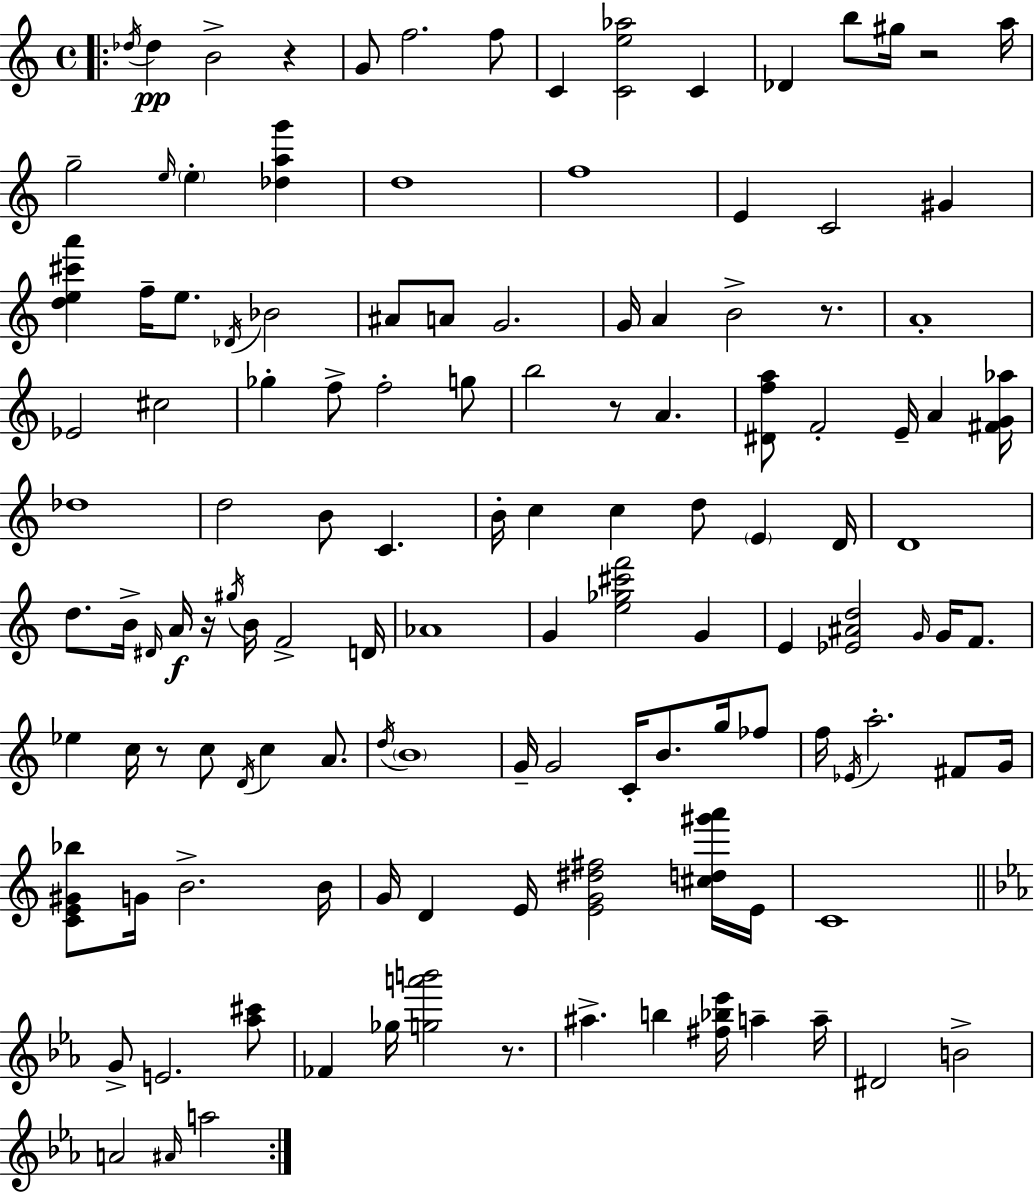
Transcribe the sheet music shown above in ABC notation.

X:1
T:
M:C
L:1/8
K:Am
|: {/_d/2} !pp!_d2 !accent!B4 z2 | G f6 f | C2 [Ce_a]4 C2 | _D2 b ^g/2 z4 a/2 |
!tenuto!g4 {e/2} .e2 [_dag']2 | d8 | f8 | E2 C4 ^G2 |
[de^c'a']2 !tenuto!f/2 e3/2 {/_D/2} _B4 | ^A =A G6 | G/2 A2 !accent!B4 z3/2 | .A8 |
_E4 ^c4 | ._g2 !accent!f .f4 =g | b4 z A3 | [^Dfa] .F4 !tenuto!E/2 A2 [^FG_a]/2 |
_d8 | d4 B C3 | .B/2 c2 c2 d E2 D/2 | D8 |
d3/2 !accent!B/2 {^D/2} !f!A/2 z/2 {/^g/2} B/2 !accent!F4 =D/2 | _A8 | G2 [e_g^c'f']4 =G2 | E2 [_E^Ad]4 {G/2} G/2 F3/2 |
_e2 c/2 z c {/D/2} c2 A3/2 | {/d/2} B8 | !tenuto!G/2 G4 .C/2 B3/2 g/2 _f | f/2 {/_E/2} .a6 ^F G/2 |
[CE^G_b] =G/2 !accent!=B6 =B/2 | G/2 D2 E/2 [EG^d^f]4 [^c=d^g'a']/2 E/2 | C8 ||
K:Cm
!accent!G =E6 [a^c'] | _F2 _g/2 [=g=a'=b']4 z3/2 | !accent!^a3 =b2 [^f_be']/2 !tenuto!=a2 !tenuto!=a/2 | ^D4 !accent!=B4 |
=A4 {^A/2} =a4 :|